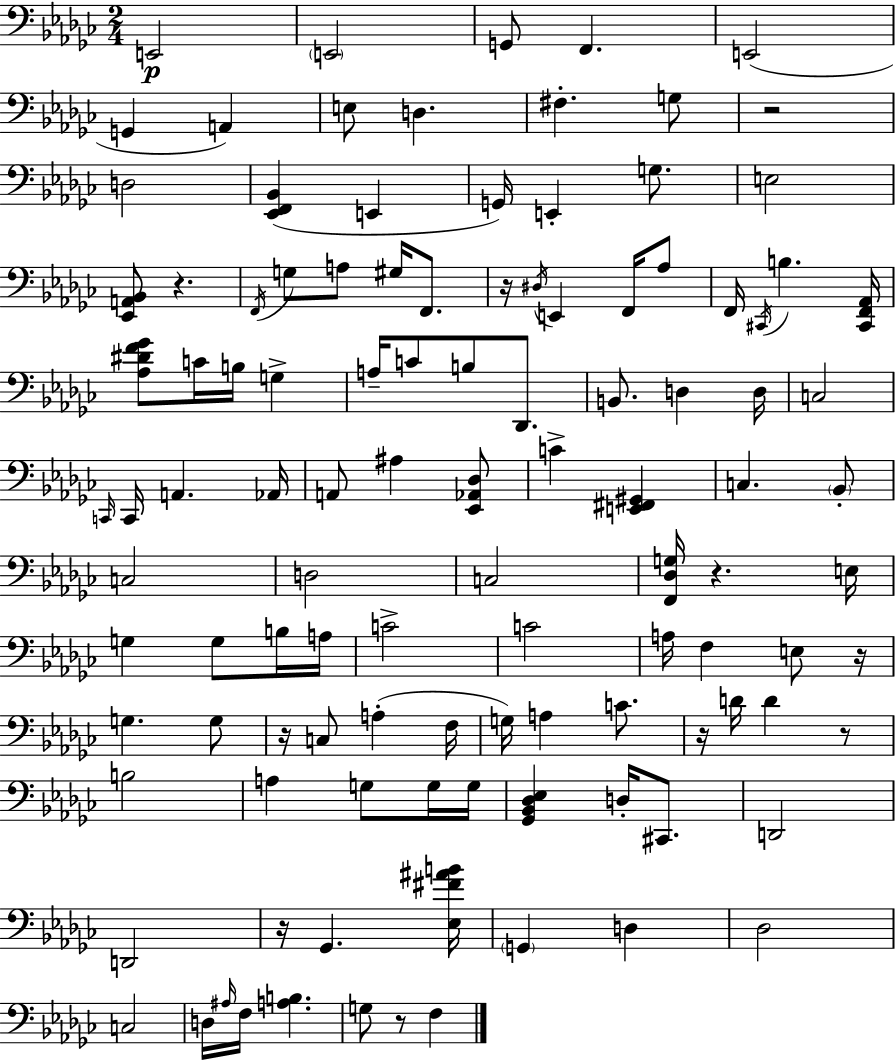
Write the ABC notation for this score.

X:1
T:
M:2/4
L:1/8
K:Ebm clef=bass
!p!=E,,4 | =E,,4 | =G,, F,,3 | (=E,,4 |
=G,,2 =A,,2) | =E, =D,3 | .^F,3 =G, | z4 |
=D,4 | ([E,,F,,B,,]2 =E,,2 | =G,,/2) .=E,,2 =G,3/2 | =E,4 |
[E,,=A,,B,,] z3 | {/F,,/2} =G, =A, ^G,/2 F,,3/2 | z/2 {/^D,/2} =E,,2 F,,/2 A, | F,,/2 {/^C,,/2} =B,3 [^C,,F,,A,,]/2 |
[A,^DFG] =C/2 =B,/2 !accent!=G,2 | !tenuto!=A,/2 =C =B, D,,3/2 | =B,,3/2 =D,2 =D,/2 | =C,4 |
{=C,,/2} =C,,/2 =A,,3 _A,,/2 | =A,, ^A,2 [E,,_A,,D,] | !accent!=C2 [=E,,^F,,^G,,]2 | =C,3 .B,, |
=C,4 | =D,4 | =C,4 | [F,,D,=G,]/2 z3 =E,/2 |
=G,2 =G, =B,/2 =A,/2 | !accent!=C4 | =C4 | =A,/2 F,2 =E, z/2 |
=G,3 =G, | z/2 =C, (.=A,2 F,/2 | =G,/2) =A,2 =C3/2 | z/2 =D/2 =D2 z |
=B,4 | =A,2 =G, =G,/2 =G,/2 | [G,,B,,D,E,]2 .=D,/2 ^C,,3/2 | =D,,4 |
=D,,4 | z/2 G,,3 [E,^F^A=B]/2 | =G,,2 =D,2 | D,4 |
=C,4 | =D,/2 {^A,/2} F,/2 [=A,=B,]3 | =G, z F,2 |]